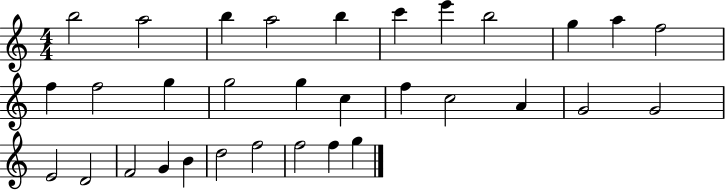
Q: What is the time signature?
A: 4/4